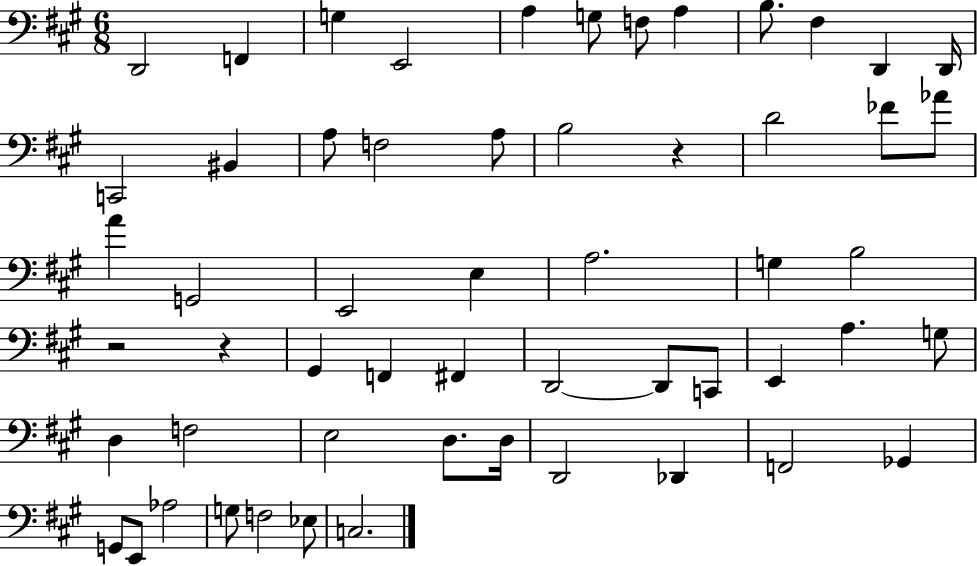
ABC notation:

X:1
T:
M:6/8
L:1/8
K:A clef=bass
D,,4 =F,,2 | =G,2 E,,4 | A,2 =G, =F, A,2 | B,3/2 F,2 D,,2 D,,/2 |
=C,,4 ^B,,2 | A, =F,4 A, | B,4 z2 | D4 _F _A |
A2 =G,,4 | E,,4 E,2 | A,6 | =G,2 B,4 |
z4 z2 | G,,2 =F,,2 ^F,,2 | D,,4- D,, =C,, | E,,2 A,3 =G, |
D,2 =F,4 | E,4 D,3/2 D,/2 | D,,4 _D,,2 | =F,,4 _G,,2 |
=G,, E,, _A,4 | =G, =F,4 _E, | =C,6 |]